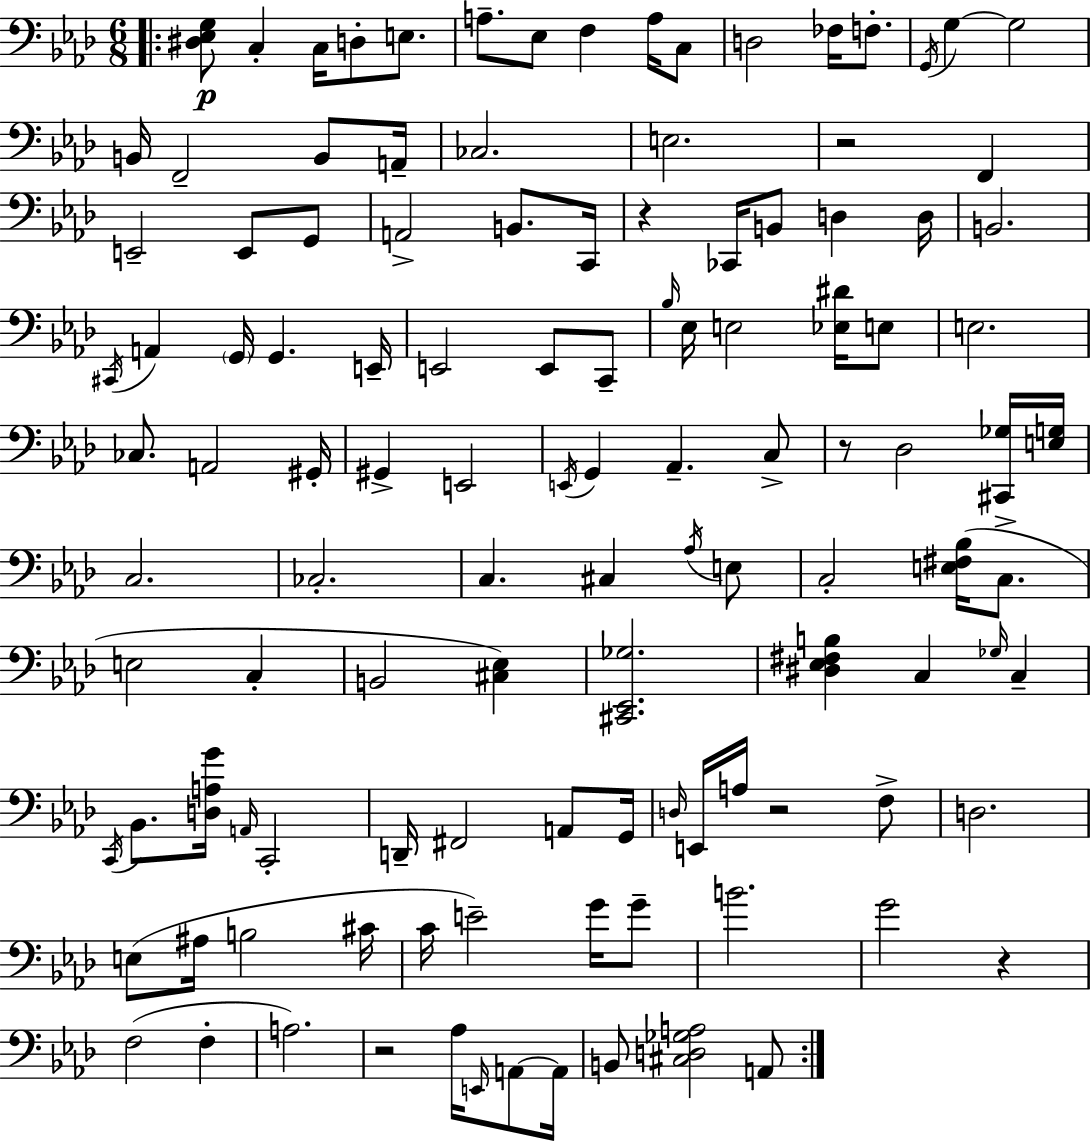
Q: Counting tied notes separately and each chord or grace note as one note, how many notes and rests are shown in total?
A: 118